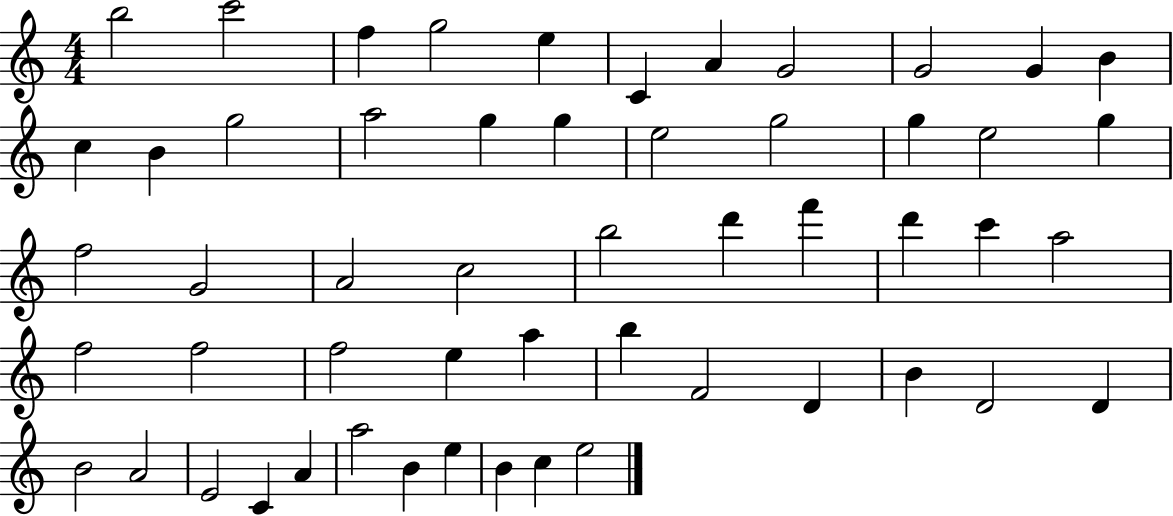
{
  \clef treble
  \numericTimeSignature
  \time 4/4
  \key c \major
  b''2 c'''2 | f''4 g''2 e''4 | c'4 a'4 g'2 | g'2 g'4 b'4 | \break c''4 b'4 g''2 | a''2 g''4 g''4 | e''2 g''2 | g''4 e''2 g''4 | \break f''2 g'2 | a'2 c''2 | b''2 d'''4 f'''4 | d'''4 c'''4 a''2 | \break f''2 f''2 | f''2 e''4 a''4 | b''4 f'2 d'4 | b'4 d'2 d'4 | \break b'2 a'2 | e'2 c'4 a'4 | a''2 b'4 e''4 | b'4 c''4 e''2 | \break \bar "|."
}